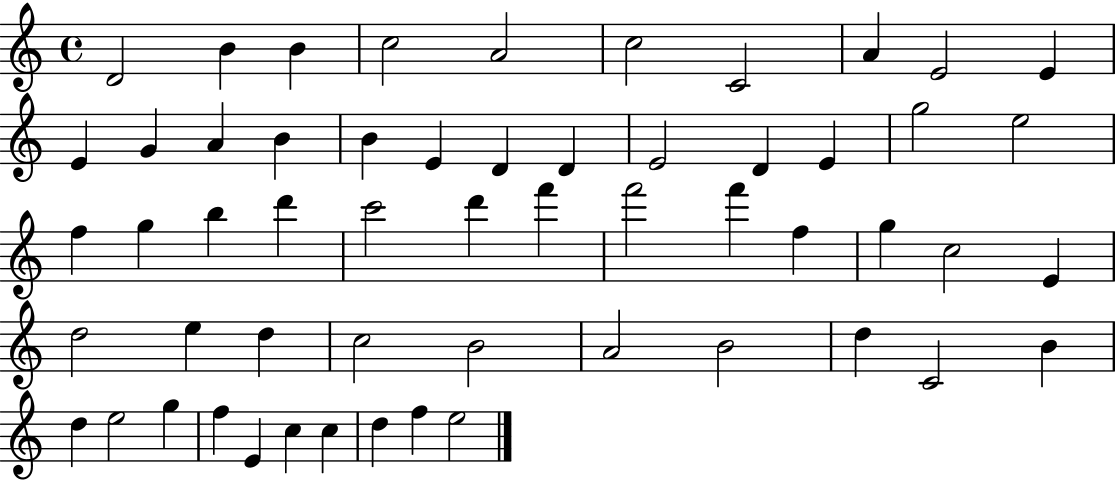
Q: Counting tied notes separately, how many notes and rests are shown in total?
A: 56